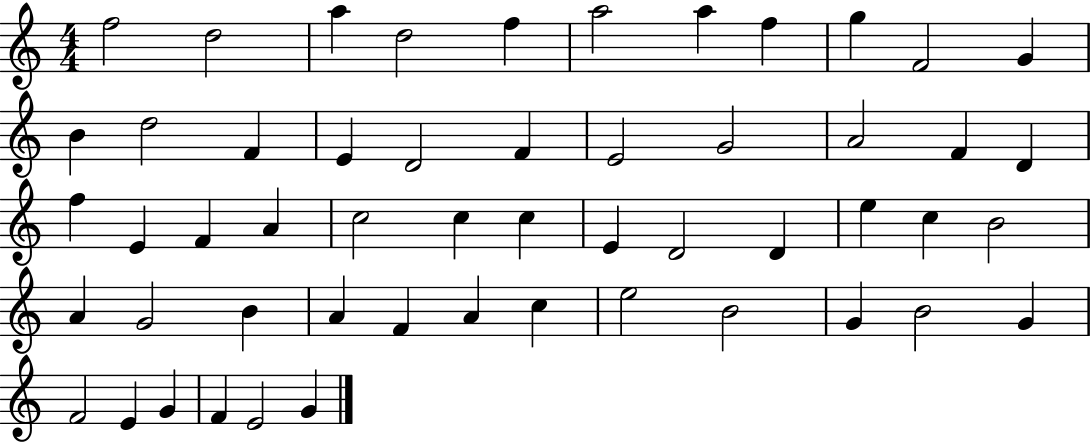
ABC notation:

X:1
T:
M:4/4
L:1/8
K:C
f4 d4 | a2 d4 f2 | a4 a2 f2 | g2 F4 G2 |
B2 d4 F2 | E2 D4 F2 | E4 G4 | A4 F2 D2 |
f2 E2 F2 A2 | c4 c2 c2 | E2 D4 D2 | e2 c2 B4 |
A2 G4 B2 | A2 F2 A2 c2 | e4 B4 | G2 B4 G2 |
F4 E2 G2 | F2 E4 G2 |]